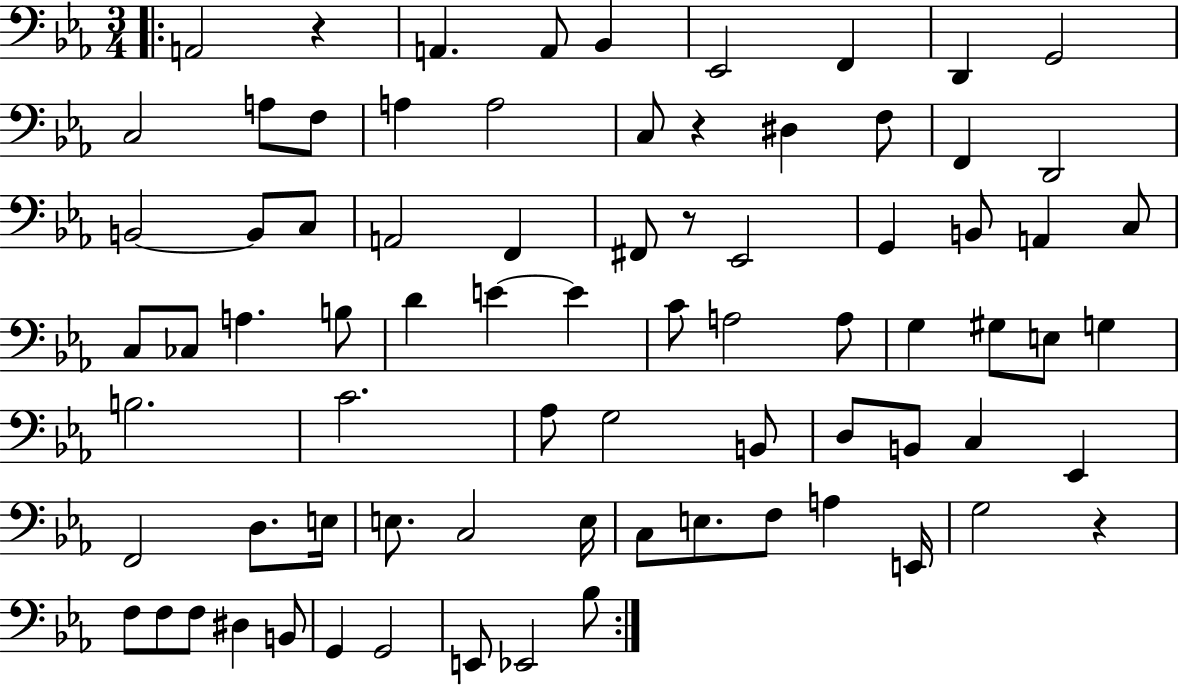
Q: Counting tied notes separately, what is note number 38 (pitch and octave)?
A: A3